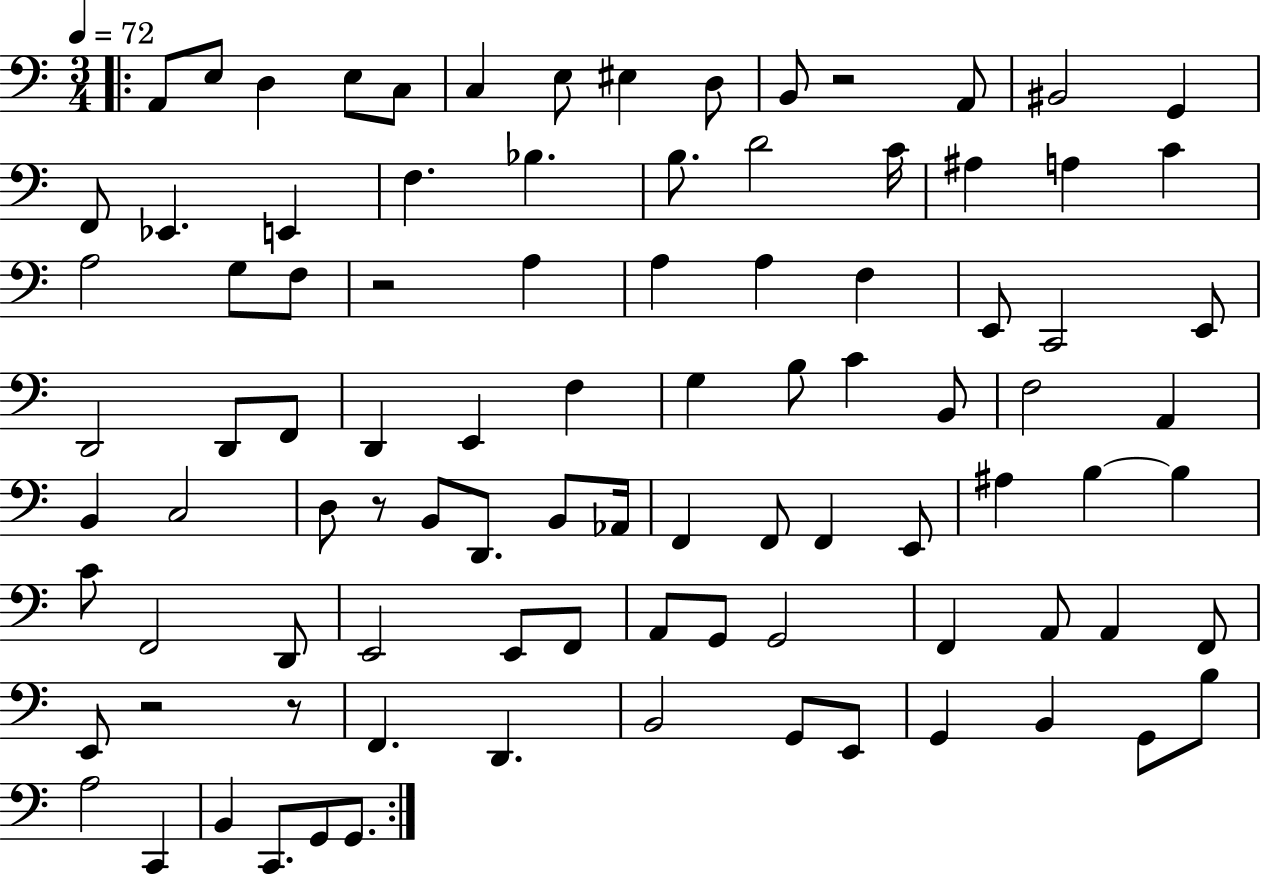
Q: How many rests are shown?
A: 5